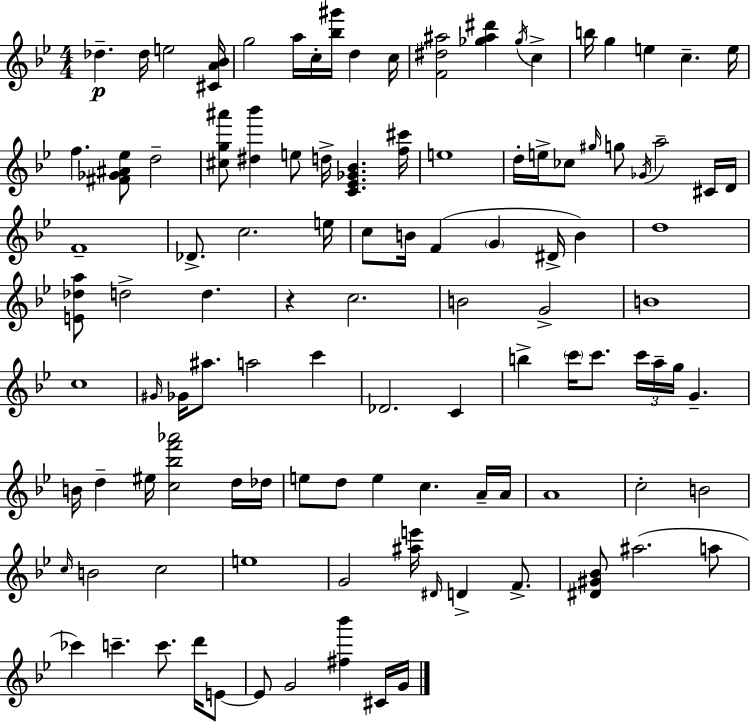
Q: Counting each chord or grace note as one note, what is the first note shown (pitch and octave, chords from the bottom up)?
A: Db5